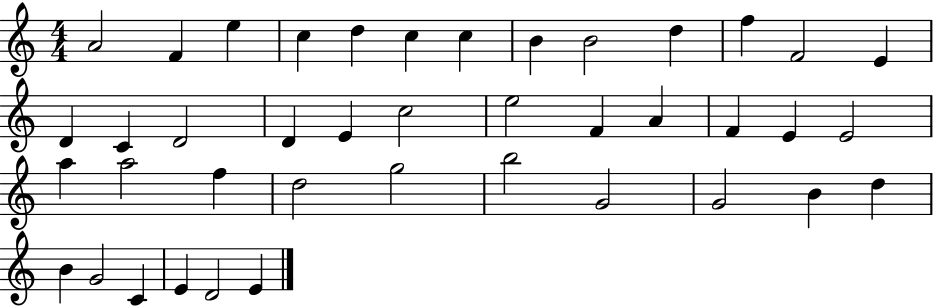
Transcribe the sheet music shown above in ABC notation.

X:1
T:
M:4/4
L:1/8
K:C
A4 F2 e2 | c2 d2 c2 c2 | B2 B4 d2 | f2 F4 E2 |
D2 C2 D4 | D2 E2 c4 | e4 F2 A2 | F2 E2 E4 |
a2 a4 f2 | d4 g4 | b4 G4 | G4 B2 d2 |
B2 G4 C2 | E2 D4 E2 |]